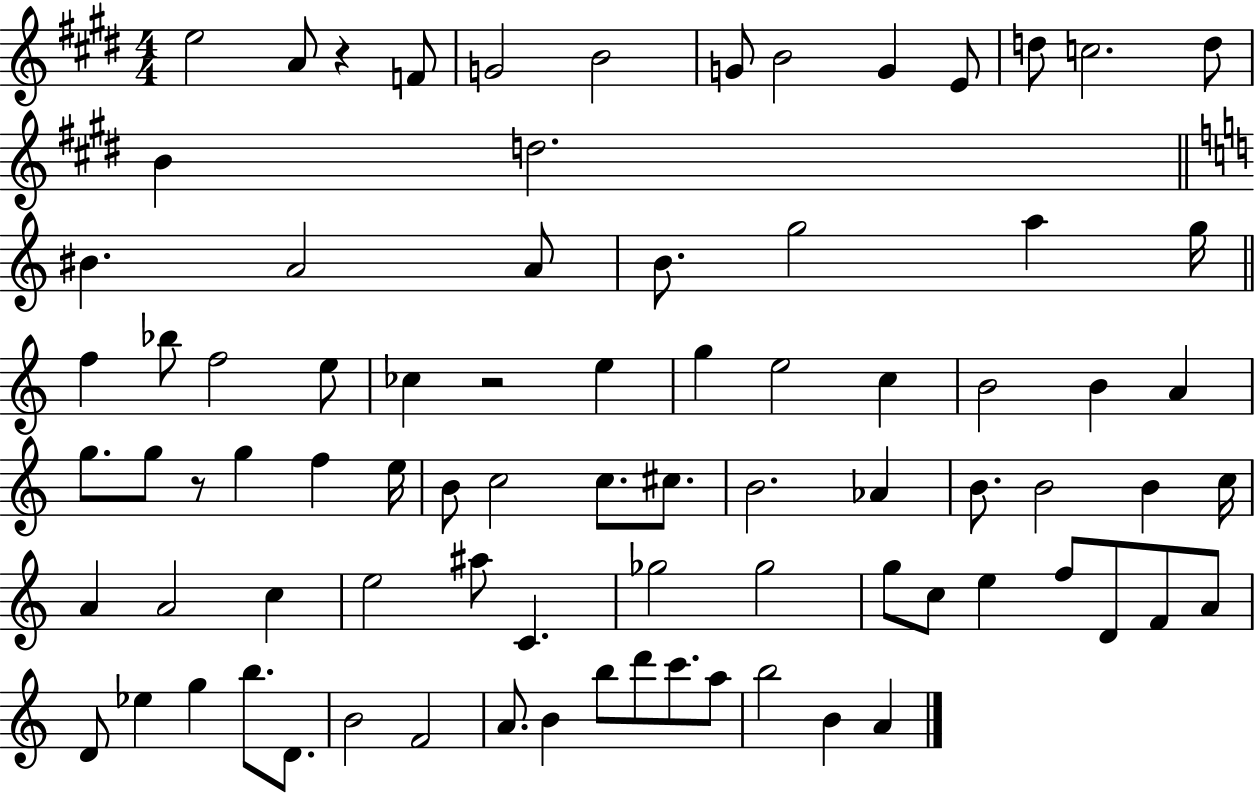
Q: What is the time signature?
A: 4/4